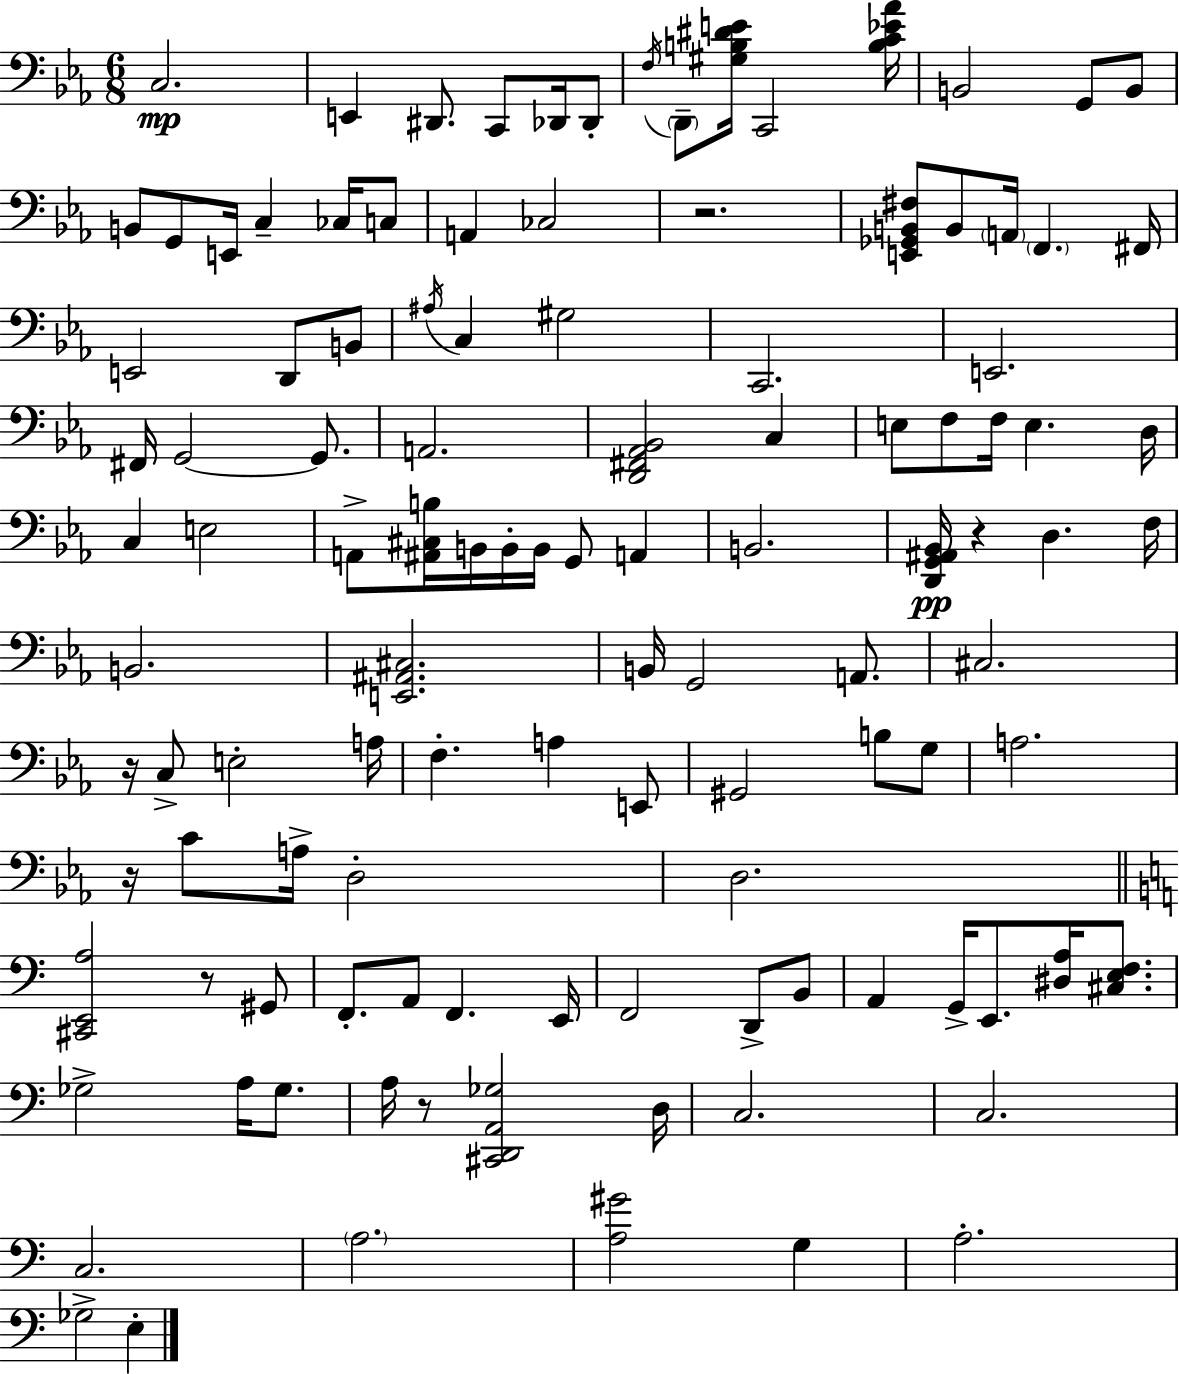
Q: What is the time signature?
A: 6/8